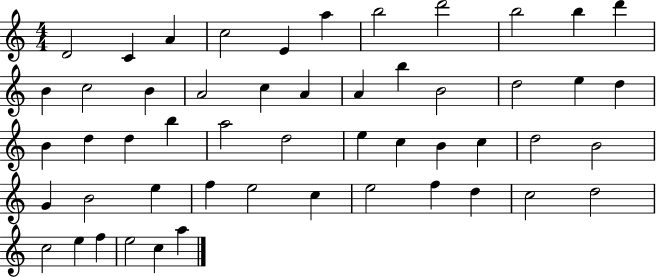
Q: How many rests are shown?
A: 0